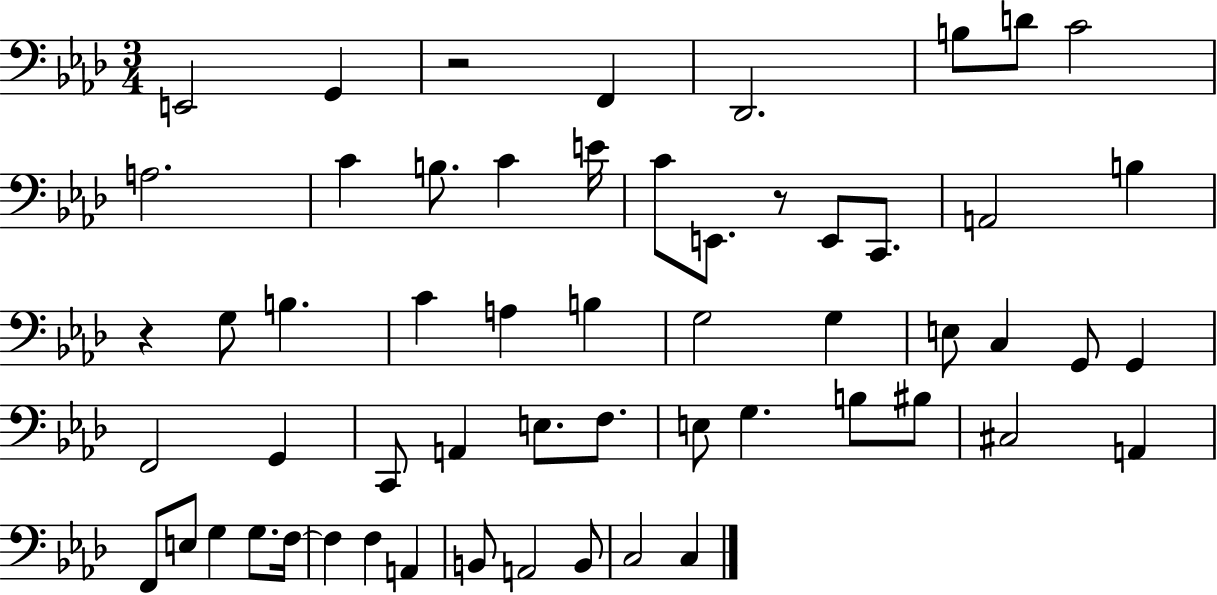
{
  \clef bass
  \numericTimeSignature
  \time 3/4
  \key aes \major
  e,2 g,4 | r2 f,4 | des,2. | b8 d'8 c'2 | \break a2. | c'4 b8. c'4 e'16 | c'8 e,8. r8 e,8 c,8. | a,2 b4 | \break r4 g8 b4. | c'4 a4 b4 | g2 g4 | e8 c4 g,8 g,4 | \break f,2 g,4 | c,8 a,4 e8. f8. | e8 g4. b8 bis8 | cis2 a,4 | \break f,8 e8 g4 g8. f16~ | f4 f4 a,4 | b,8 a,2 b,8 | c2 c4 | \break \bar "|."
}